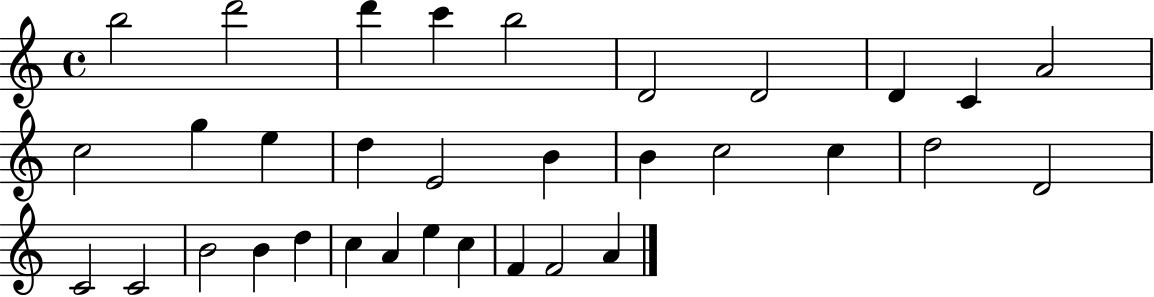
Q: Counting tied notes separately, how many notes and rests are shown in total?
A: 33